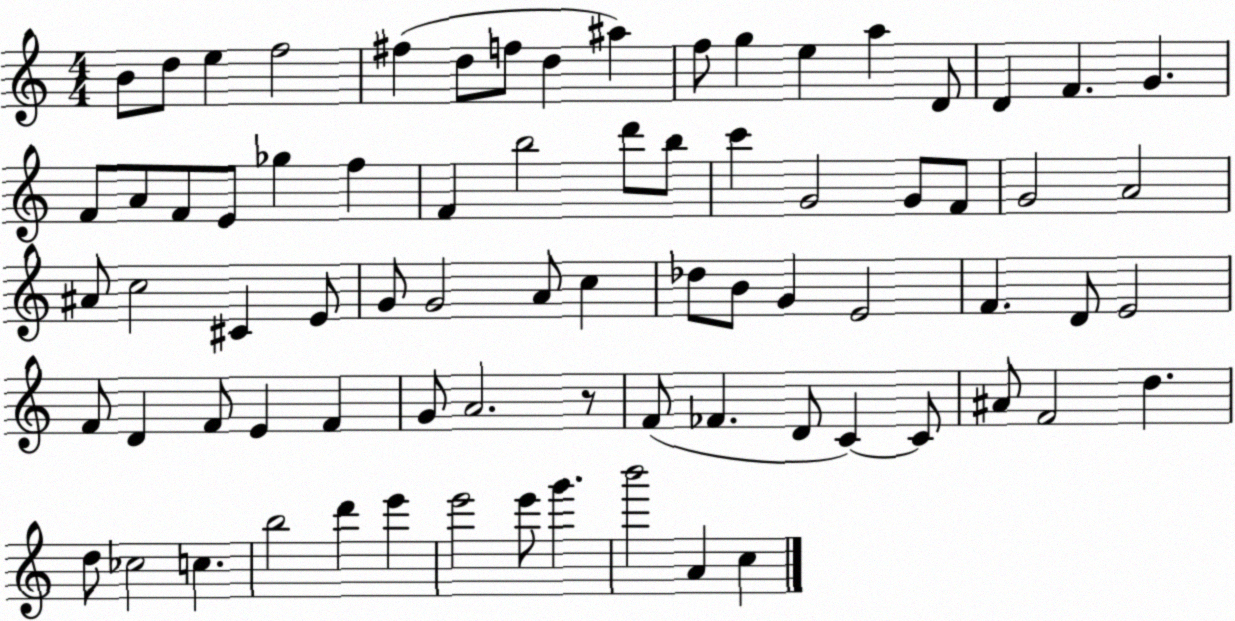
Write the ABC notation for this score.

X:1
T:
M:4/4
L:1/8
K:C
B d e2 f4 | (^f2 d =f d2 ^a2) | f g2 e2 a2 D | D2 F3 G3 |
F A F E _g2 f2 | F2 b4 d' b | c'2 G4 G F | G4 A4 |
^A c4 ^C2 E | G G4 A c2 | _d B G2 E4 | F3 D E4 |
F D2 F E2 F2 | G A6 z | (F _F3 D C2-) C | ^A F4 d3 |
d _c4 =c3 | b4 d'2 e'2 | e'4 e' g'3 | b'4 A2 c2 |]